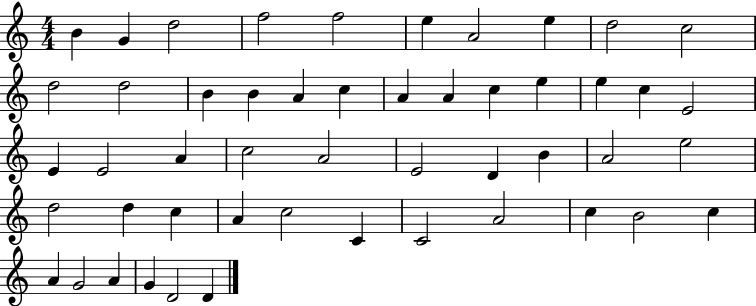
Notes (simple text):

B4/q G4/q D5/h F5/h F5/h E5/q A4/h E5/q D5/h C5/h D5/h D5/h B4/q B4/q A4/q C5/q A4/q A4/q C5/q E5/q E5/q C5/q E4/h E4/q E4/h A4/q C5/h A4/h E4/h D4/q B4/q A4/h E5/h D5/h D5/q C5/q A4/q C5/h C4/q C4/h A4/h C5/q B4/h C5/q A4/q G4/h A4/q G4/q D4/h D4/q